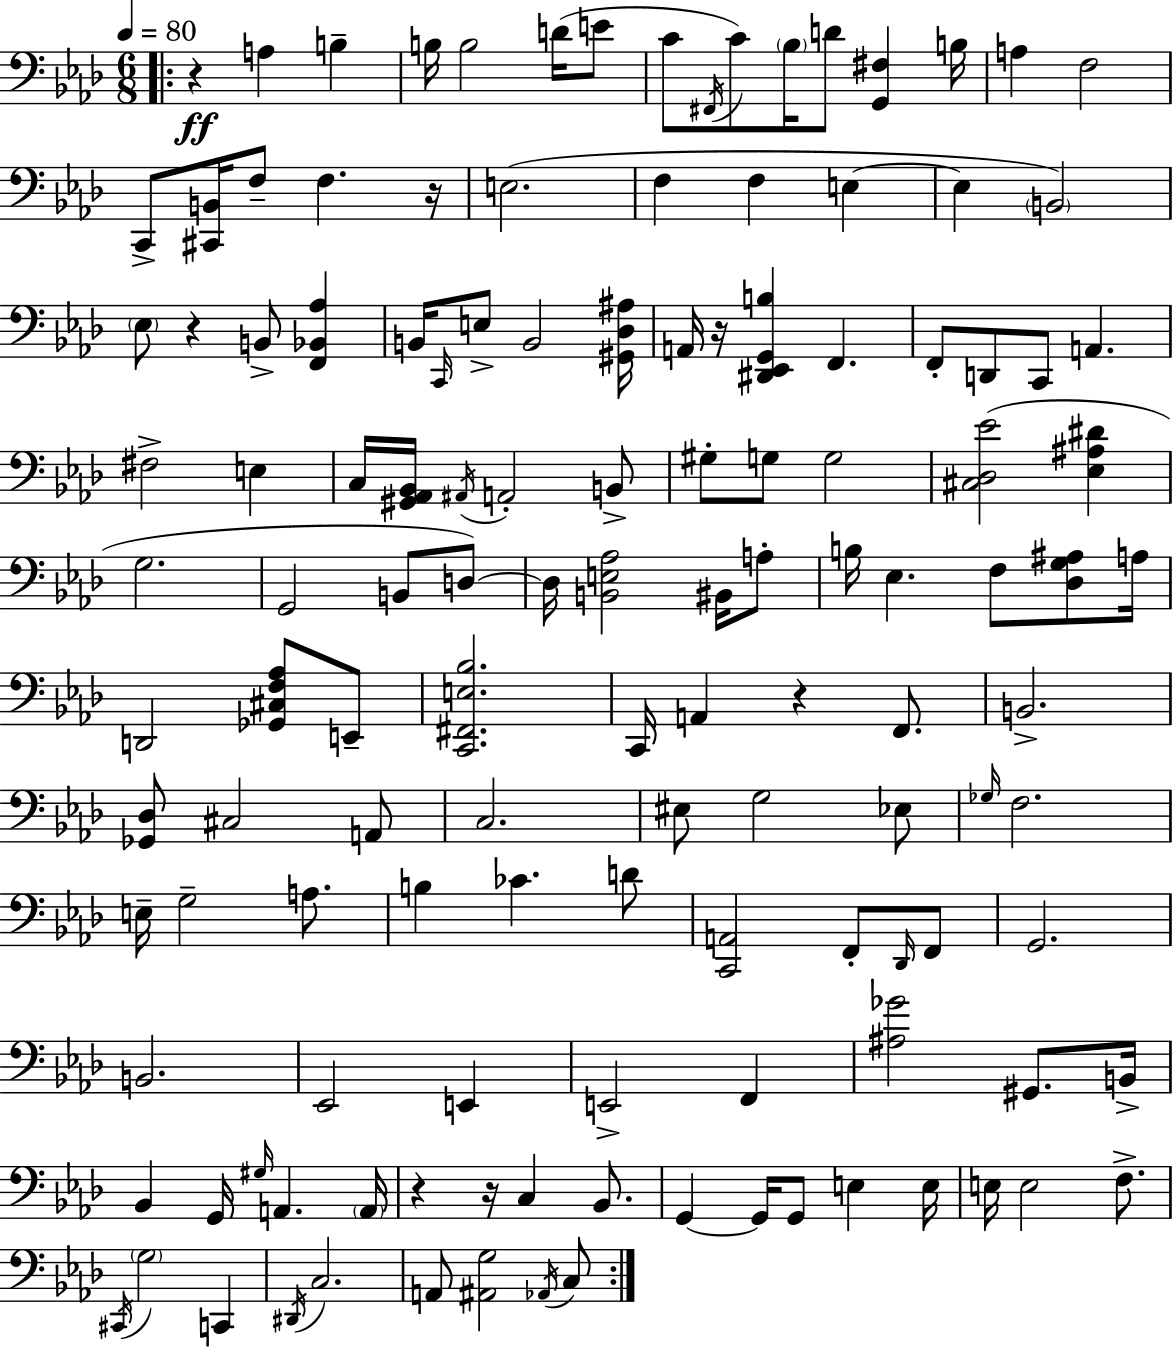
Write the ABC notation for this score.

X:1
T:
M:6/8
L:1/8
Q:1/4=80
K:Ab clef=bass
|: !ff!z2 =A,2 !tenuto!=B,2 | =B,/2 =B,4 (=D/2 =E | C {/^F,,/2} C) B,/2 =D [G,,^F,]2 =B,/2 | =A,2 F,4 |
!accent!C,, [^C,,=B,,]/2 !tenuto!F, F,3 z/2 | (=E,6 | F,2 F,2 =E,2- | =E,2 =B,,4) |
E, z2 !accent!=B,, [F,,_B,,A,]2 | =B,,/2 {C,,/2} !accent!=E, =B,,4 [^G,,D,^A,]/2 | =A,,/2 z/2 [^D,,E,,G,,=B,]2 F,,3 | .F,, =D,, C,, =A,,3 |
!accent!^F,4 =E,2 | C,/2 [^G,,A,,B,,]/2 {/^A,,/2} .=A,,4 !accent!=B,, | .^G, =G, =G,4 | ([^C,D,E]4 [E,^A,^D]2 |
G,6 | G,,4 =B,, =D,-) | =D,/2 [=B,,=E,A,]4 ^B,,/2 .=A, | =B,/2 E,3 F, [D,G,^A,] =A,/2 |
=D,,4 [_G,,^C,F,A,] !tenuto!=E,, | [C,,^F,,=E,B,]6 | C,,/2 =A,,2 z2 F,,3/2 | !accent!=B,,6 |
[_G,,D,] ^C,4 =A,, | C,6 | ^E, G,4 _E, | {_G,/2} F,6 |
!tenuto!=E,/2 !tenuto!G,4 =A,3/2 | =B,2 _C3 =D | [C,,=A,,]4 .F,, {D,,/2} F,, | G,,6 |
=B,,6 | E,,4 =E,,2 | !accent!=E,,4 F,,2 | [^A,_G]4 ^G,,3/2 !accent!=B,,/2 |
B,,2 G,,/2 {^G,/2} =A,,3 =A,,/2 | z2 z/2 C,2 B,,3/2 | G,,2- G,,/2 G,, =E,2 =E,/2 | =E,/2 =E,4 !accent!F,3/2 |
{/^C,,/2} G,4 =C,,2 | {/^D,,/2} C,6 | =A,, [^A,,G,]4 {/_A,,/2} C, :|